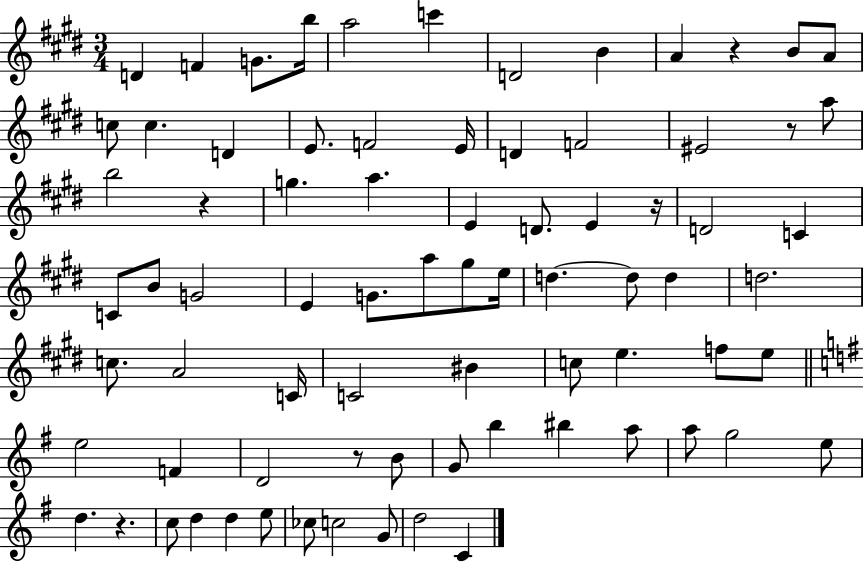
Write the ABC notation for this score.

X:1
T:
M:3/4
L:1/8
K:E
=D2 =F2 =G3/2 b/2 | a4 =c'2 | =D4 B2 | A2 z2 B A |
=c =c3 =D2 | E3/2 =F4 E/2 | =D2 =F4 | ^E4 z a |
b4 z2 | =g3 a3 | E2 =D3/2 E2 z/2 | =D4 =C2 |
=C B =G4 | E2 =G3/2 a ^g e/2 | =d3- =d =d2 | =d6 |
=c3/2 A4 =C/2 | =C4 ^B2 | =c e3 =f e ||
K:Em
e4 =F2 | D4 z B | G b2 ^b2 a | a g4 e |
d3 z3 | c d2 d2 e | _c =c4 G | d4 C2 |]